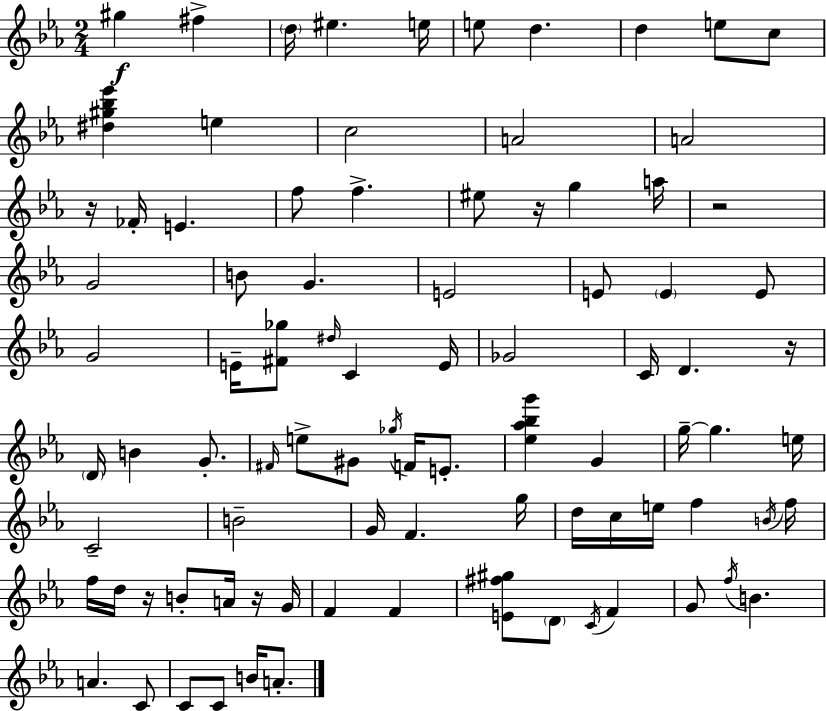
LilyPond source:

{
  \clef treble
  \numericTimeSignature
  \time 2/4
  \key ees \major
  gis''4\f fis''4-> | \parenthesize d''16 eis''4. e''16 | e''8 d''4. | d''4 e''8 c''8 | \break <dis'' gis'' bes'' ees'''>4 e''4 | c''2 | a'2 | a'2 | \break r16 fes'16-. e'4. | f''8 f''4.-> | eis''8 r16 g''4 a''16 | r2 | \break g'2 | b'8 g'4. | e'2 | e'8 \parenthesize e'4 e'8 | \break g'2 | e'16-- <fis' ges''>8 \grace { dis''16 } c'4 e'16 | ges'2 | c'16 d'4. r16 | \break \parenthesize d'16 b'4 g'8.-. | \grace { fis'16 } e''8-> gis'8 \acciaccatura { ges''16 } f'16 e'8.-. | <ees'' aes'' bes'' g'''>4 g'4 | g''16--~ g''4. e''16 | \break c'2-- | b'2-- | g'16 f'4. g''16 | d''16 c''16 e''16 f''4 \acciaccatura { b'16 } f''16 | \break f''16 d''16 r16 b'8-. a'16 r16 g'16 | f'4 f'4 | <e' fis'' gis''>8 \parenthesize d'8 \acciaccatura { c'16 } f'4 | g'8 \acciaccatura { f''16 } b'4. | \break a'4. c'8 | c'8 c'8 b'16 a'8.-. | \bar "|."
}